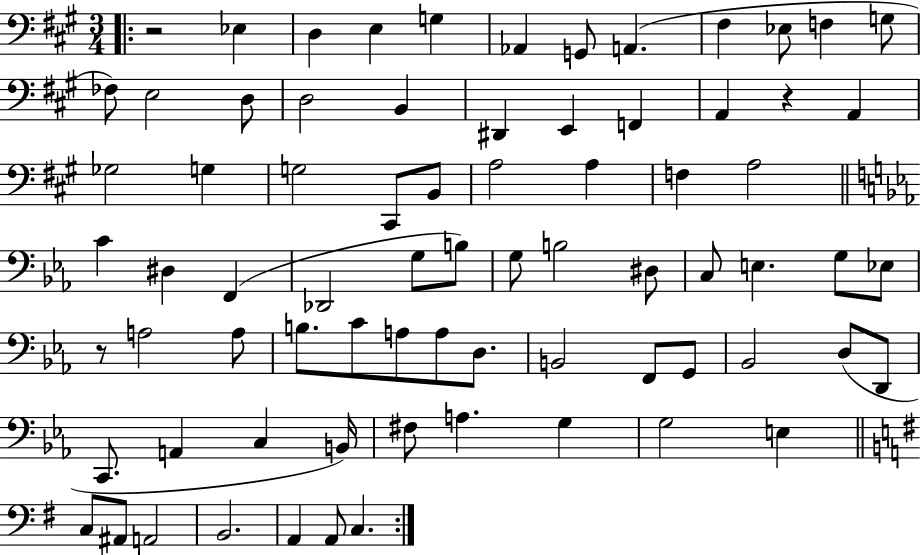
R/h Eb3/q D3/q E3/q G3/q Ab2/q G2/e A2/q. F#3/q Eb3/e F3/q G3/e Fb3/e E3/h D3/e D3/h B2/q D#2/q E2/q F2/q A2/q R/q A2/q Gb3/h G3/q G3/h C#2/e B2/e A3/h A3/q F3/q A3/h C4/q D#3/q F2/q Db2/h G3/e B3/e G3/e B3/h D#3/e C3/e E3/q. G3/e Eb3/e R/e A3/h A3/e B3/e. C4/e A3/e A3/e D3/e. B2/h F2/e G2/e Bb2/h D3/e D2/e C2/e. A2/q C3/q B2/s F#3/e A3/q. G3/q G3/h E3/q C3/e A#2/e A2/h B2/h. A2/q A2/e C3/q.